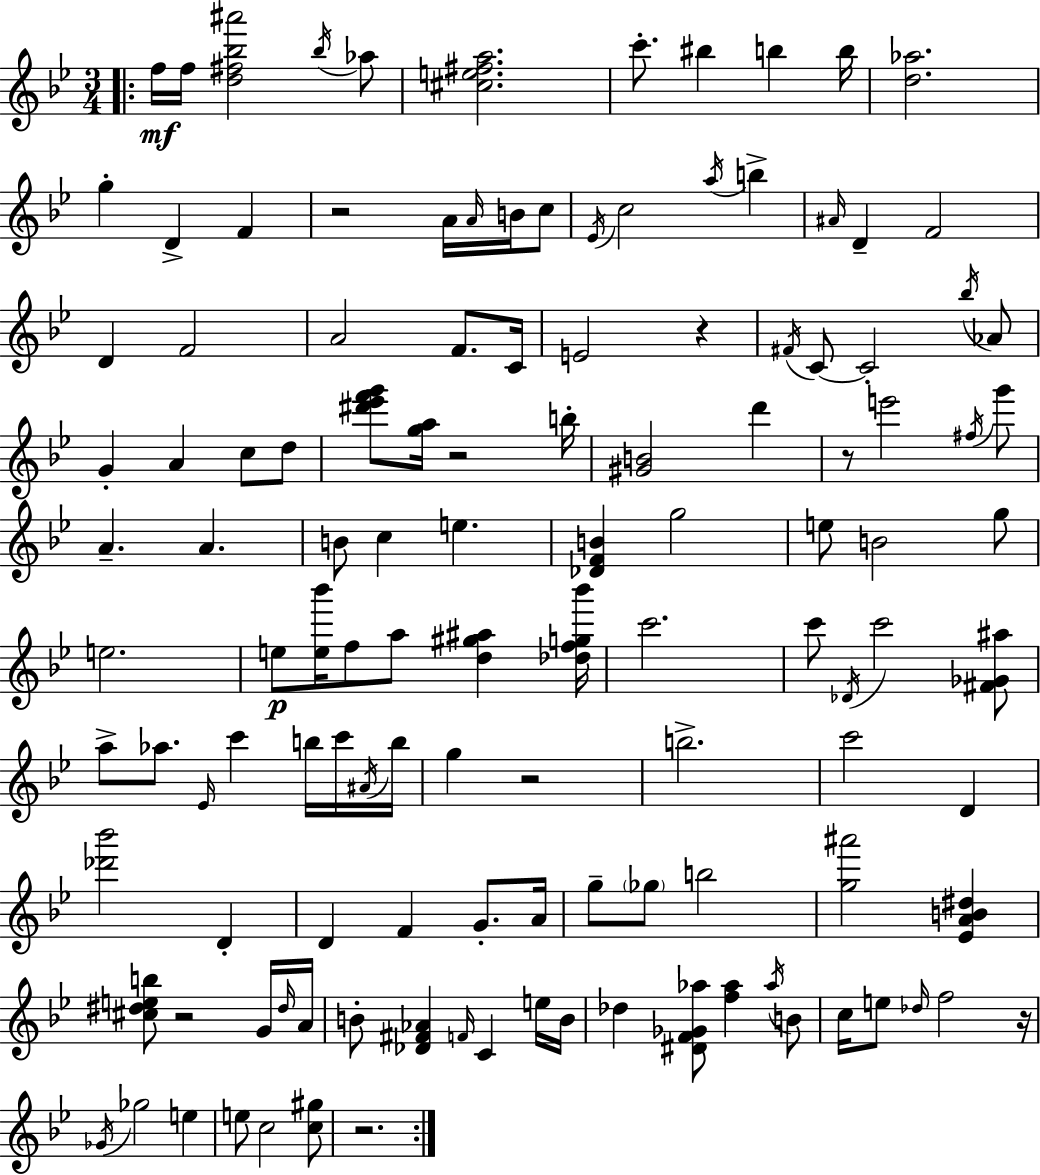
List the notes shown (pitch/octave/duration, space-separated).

F5/s F5/s [D5,F#5,Bb5,A#6]/h {Bb5/s} Ab5/e [C#5,E5,F#5,A5]/h. C6/e. B#5/q B5/q B5/s [D5,Ab5]/h. G5/q D4/q F4/q R/h A4/s {A4/s} B4/s C5/e {Eb4/s} C5/h {A5/s} B5/q {A#4/s} D4/q F4/h D4/q F4/h A4/h F4/e. C4/s E4/h R/q {F#4/s} C4/e C4/h {Bb5/s} Ab4/e G4/q A4/q C5/e D5/e [D#6,Eb6,F6,G6]/e [G5,A5]/s R/h B5/s [G#4,B4]/h D6/q R/e E6/h {F#5/s} G6/e A4/q. A4/q. B4/e C5/q E5/q. [Db4,F4,B4]/q G5/h E5/e B4/h G5/e E5/h. E5/e [E5,Bb6]/s F5/e A5/e [D5,G#5,A#5]/q [Db5,F5,G5,Bb6]/s C6/h. C6/e {Db4/s} C6/h [F#4,Gb4,A#5]/e A5/e Ab5/e. {Eb4/s} C6/q B5/s C6/s {A#4/s} B5/s G5/q R/h B5/h. C6/h D4/q [Db6,Bb6]/h D4/q D4/q F4/q G4/e. A4/s G5/e Gb5/e B5/h [G5,A#6]/h [Eb4,A4,B4,D#5]/q [C#5,D#5,E5,B5]/e R/h G4/s {D#5/s} A4/s B4/e [Db4,F#4,Ab4]/q {F4/s} C4/q E5/s B4/s Db5/q [D#4,F4,Gb4,Ab5]/e [F5,Ab5]/q {Ab5/s} B4/e C5/s E5/e {Db5/s} F5/h R/s {Gb4/s} Gb5/h E5/q E5/e C5/h [C5,G#5]/e R/h.